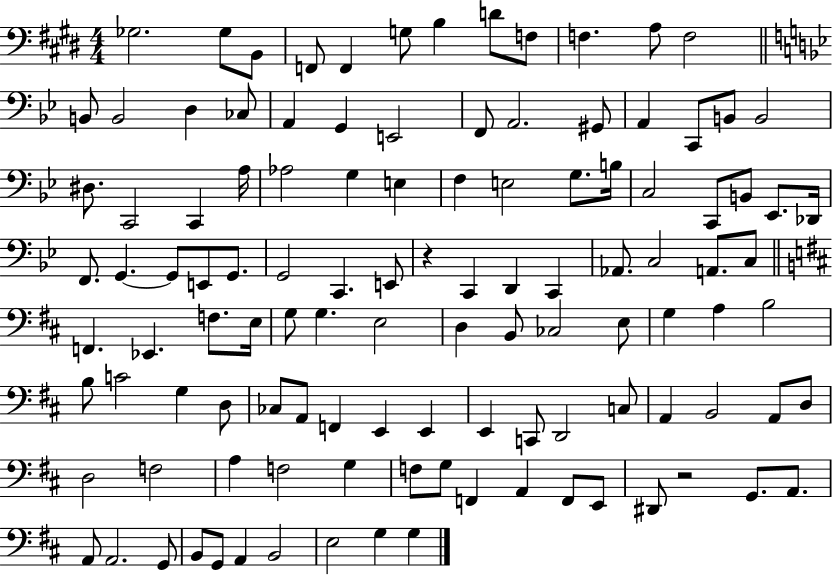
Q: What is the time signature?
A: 4/4